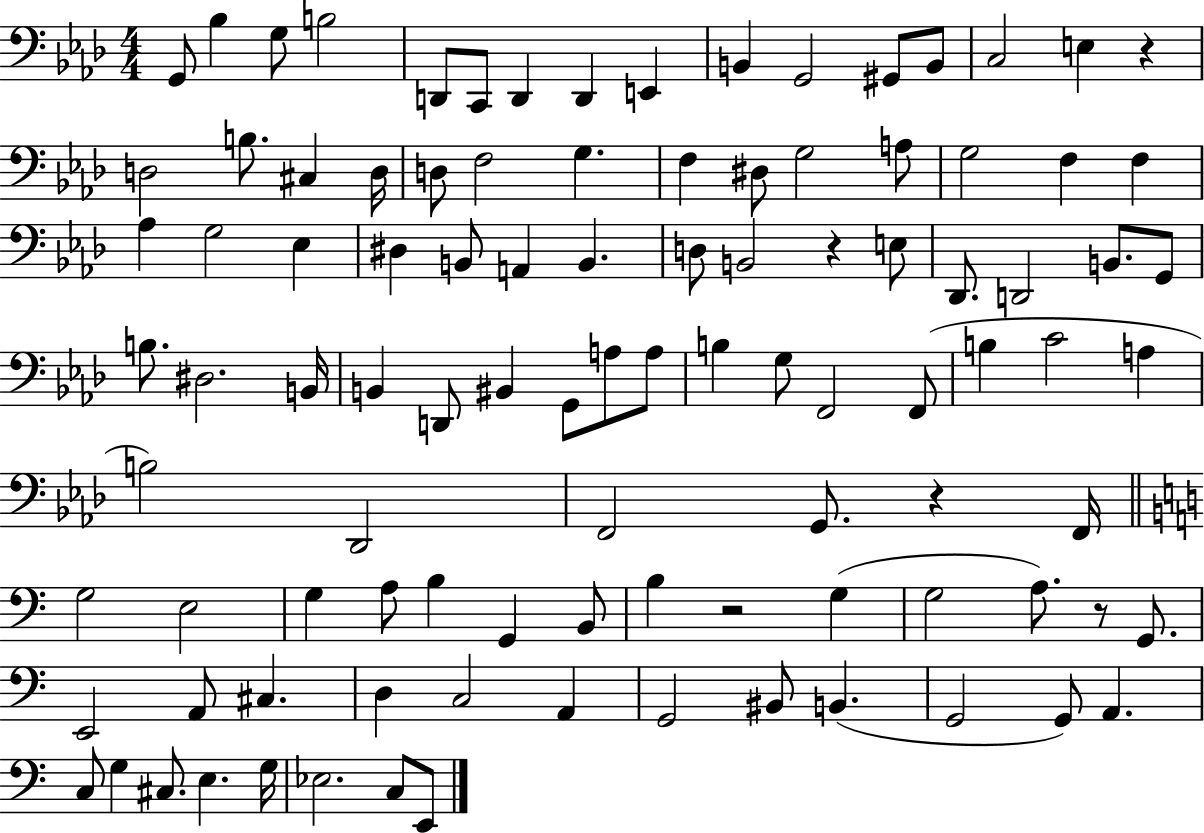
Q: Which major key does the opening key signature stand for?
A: Ab major